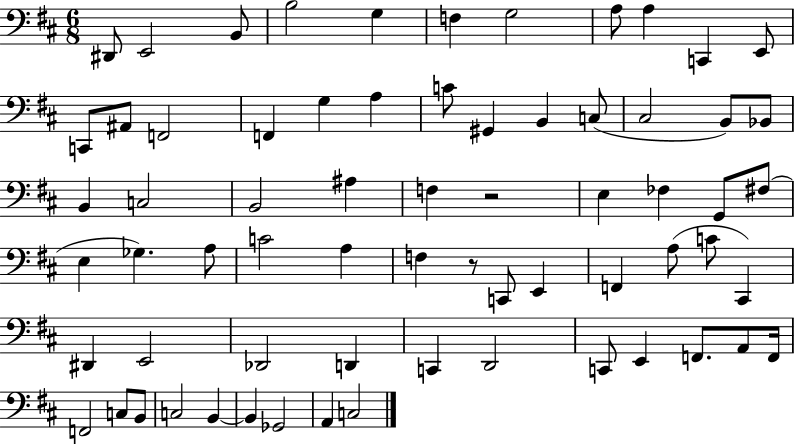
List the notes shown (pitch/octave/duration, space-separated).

D#2/e E2/h B2/e B3/h G3/q F3/q G3/h A3/e A3/q C2/q E2/e C2/e A#2/e F2/h F2/q G3/q A3/q C4/e G#2/q B2/q C3/e C#3/h B2/e Bb2/e B2/q C3/h B2/h A#3/q F3/q R/h E3/q Fb3/q G2/e F#3/e E3/q Gb3/q. A3/e C4/h A3/q F3/q R/e C2/e E2/q F2/q A3/e C4/e C#2/q D#2/q E2/h Db2/h D2/q C2/q D2/h C2/e E2/q F2/e. A2/e F2/s F2/h C3/e B2/e C3/h B2/q B2/q Gb2/h A2/q C3/h